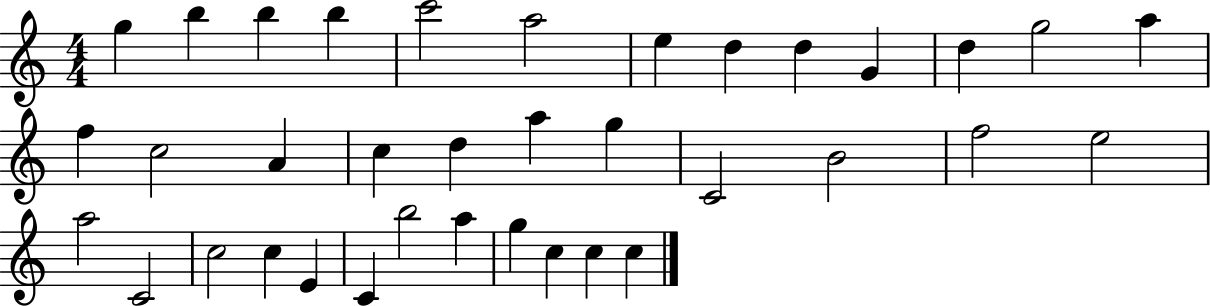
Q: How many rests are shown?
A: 0